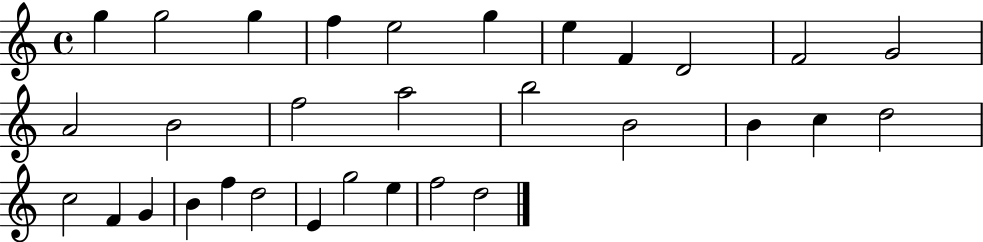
X:1
T:
M:C
L:1/8
K:C
g2 g4 g2 | f2 e4 g2 | e2 F2 D4 | F4 G4 |
A4 B4 | f4 a4 | b4 B4 | B2 c2 d4 |
c4 F2 G2 | B2 f2 d4 | E2 g4 e2 | f4 d4 |]